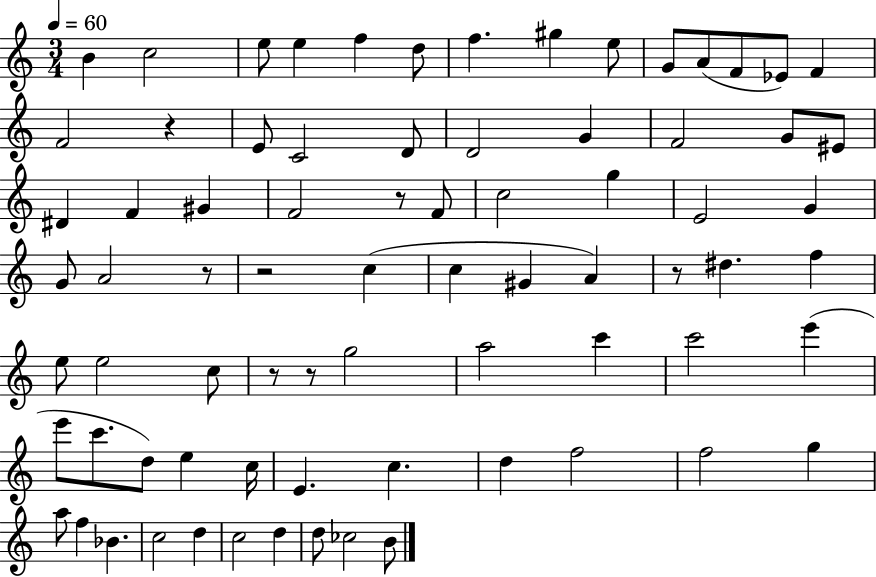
B4/q C5/h E5/e E5/q F5/q D5/e F5/q. G#5/q E5/e G4/e A4/e F4/e Eb4/e F4/q F4/h R/q E4/e C4/h D4/e D4/h G4/q F4/h G4/e E#4/e D#4/q F4/q G#4/q F4/h R/e F4/e C5/h G5/q E4/h G4/q G4/e A4/h R/e R/h C5/q C5/q G#4/q A4/q R/e D#5/q. F5/q E5/e E5/h C5/e R/e R/e G5/h A5/h C6/q C6/h E6/q E6/e C6/e. D5/e E5/q C5/s E4/q. C5/q. D5/q F5/h F5/h G5/q A5/e F5/q Bb4/q. C5/h D5/q C5/h D5/q D5/e Cb5/h B4/e